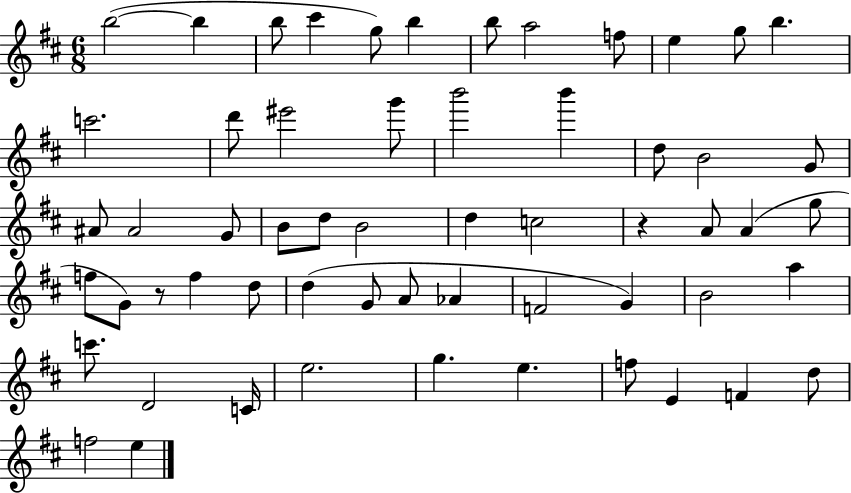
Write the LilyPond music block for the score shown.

{
  \clef treble
  \numericTimeSignature
  \time 6/8
  \key d \major
  b''2~( b''4 | b''8 cis'''4 g''8) b''4 | b''8 a''2 f''8 | e''4 g''8 b''4. | \break c'''2. | d'''8 eis'''2 g'''8 | b'''2 b'''4 | d''8 b'2 g'8 | \break ais'8 ais'2 g'8 | b'8 d''8 b'2 | d''4 c''2 | r4 a'8 a'4( g''8 | \break f''8 g'8) r8 f''4 d''8 | d''4( g'8 a'8 aes'4 | f'2 g'4) | b'2 a''4 | \break c'''8. d'2 c'16 | e''2. | g''4. e''4. | f''8 e'4 f'4 d''8 | \break f''2 e''4 | \bar "|."
}